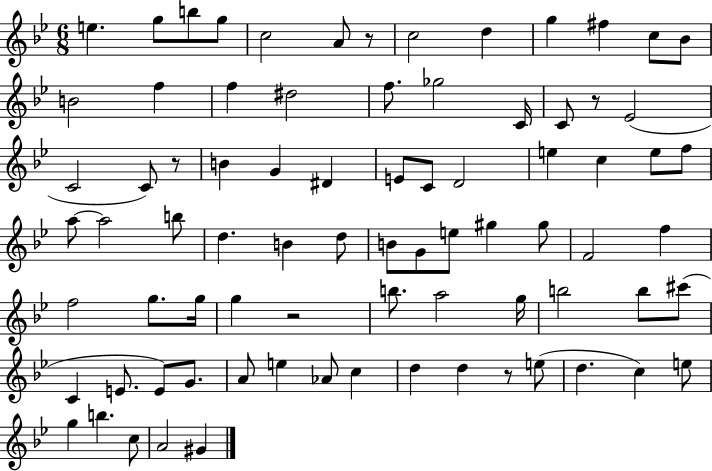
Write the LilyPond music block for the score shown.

{
  \clef treble
  \numericTimeSignature
  \time 6/8
  \key bes \major
  e''4. g''8 b''8 g''8 | c''2 a'8 r8 | c''2 d''4 | g''4 fis''4 c''8 bes'8 | \break b'2 f''4 | f''4 dis''2 | f''8. ges''2 c'16 | c'8 r8 ees'2( | \break c'2 c'8) r8 | b'4 g'4 dis'4 | e'8 c'8 d'2 | e''4 c''4 e''8 f''8 | \break a''8~ a''2 b''8 | d''4. b'4 d''8 | b'8 g'8 e''8 gis''4 gis''8 | f'2 f''4 | \break f''2 g''8. g''16 | g''4 r2 | b''8. a''2 g''16 | b''2 b''8 cis'''8( | \break c'4 e'8. e'8) g'8. | a'8 e''4 aes'8 c''4 | d''4 d''4 r8 e''8( | d''4. c''4) e''8 | \break g''4 b''4. c''8 | a'2 gis'4 | \bar "|."
}